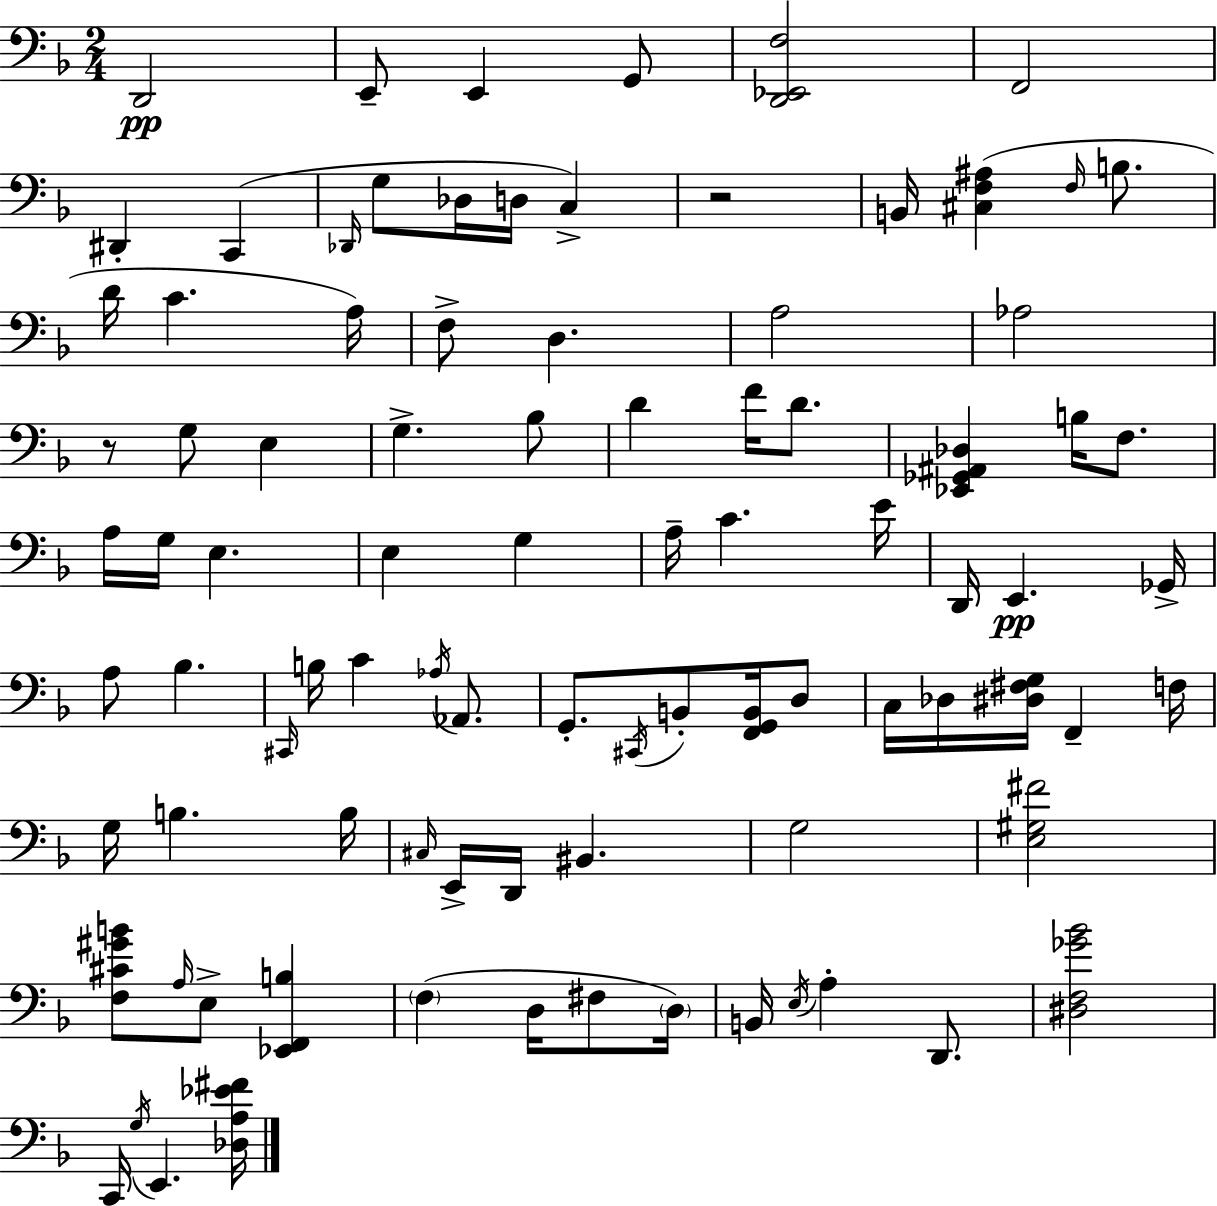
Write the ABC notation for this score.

X:1
T:
M:2/4
L:1/8
K:Dm clef=bass
!pp!D,,4 | !tenuto!E,, E,,2 G,, | [D,,_E,,F,]4 | F,,4 |
.^D,,2 (C,,2 | {_D,,/2} G, _D,/2 =D,/2 !accent!C,2) | z4 | =B,,/2 ([^C,F,^A,]2 {F,/2} =B,3/2 |
D/2 C3 A,/2) | !accent!F, D,3 | A,4 | _A,4 |
z G, E,2 | !accent!G,3 B, | D2 F/2 D3/2 | [_E,,_G,,^A,,_D,]2 =B,/2 F,3/2 |
A,/2 G,/2 E,3 | E,2 G,2 | !tenuto!A,/2 C3 E/2 | D,,/2 !pp!E,,3 !accent!_G,,/2 |
A, B,3 | {^C,,/2} =B,/2 =C2 {/_A,/2} _A,,3/2 | .G,,3/2 {/^C,,/2} .=B,, [F,,G,,=B,,]/2 D, | C,/2 _D,/2 [^D,^F,G,]/2 !tenuto!=F,,2 =F,/2 |
G,/2 =B,3 =B,/2 | {^C,/2} !accent!E,,/2 D,,/2 ^B,,3 | G,4 | [E,^G,^F]4 |
[F,^C^G=B] {A,/2} !accent!E, [_E,,F,,=B,]2 | (F,2 D,/2 ^F, D,/2) | =B,,/2 {/E,/2} .A,2 D,,3/2 | [^D,F,_GB]4 |
C,,/2 {/G,/2} E,,3 [_D,A,_E^F]/2 |]